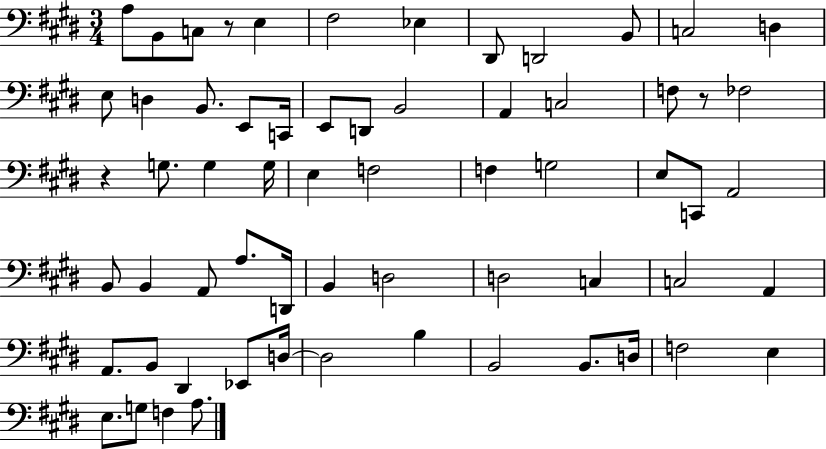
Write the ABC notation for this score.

X:1
T:
M:3/4
L:1/8
K:E clef=bass
A, B,, =C, z E,2 | F,4 _E,2 | D,, =D,,4 B,, | =C,4 =D,2 |
E, =D,2 B,,3/2 E,, =C,,/2 | E,, =D,, B,,4 | A,,2 =C,4 | =F, z _F,4 |
z2 =G,3/2 =G,2 =G,/2 | E,2 =F,4 | =F,2 =G,4 | E, =C,, A,,4 |
B,, B,,2 A,, A,3/2 =D,,/2 | B,,2 =D,4 | =D,4 =C,2 | =C,4 A,,2 |
A,,3/2 B,, D,,2 _E,, =D,/2- | =D,4 B,2 | B,,4 B,,3/2 =D,/2 | =F,4 E,2 |
E,3/2 =G, =F,2 A,3/2 |]